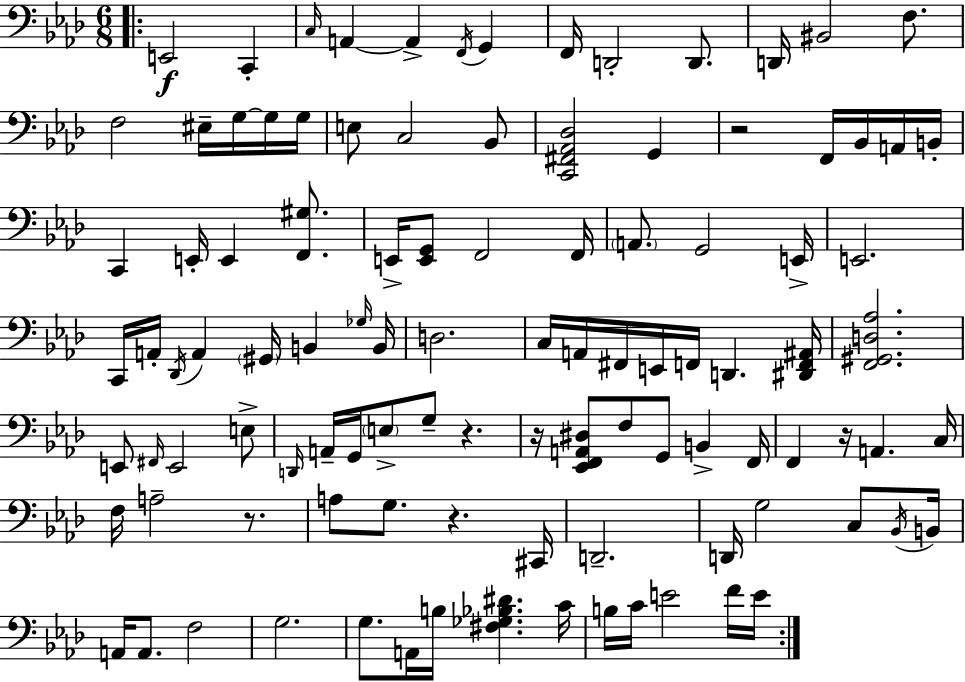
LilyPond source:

{
  \clef bass
  \numericTimeSignature
  \time 6/8
  \key aes \major
  \repeat volta 2 { \bar ".|:" e,2\f c,4-. | \grace { c16 } a,4~ a,4-> \acciaccatura { f,16 } g,4 | f,16 d,2-. d,8. | d,16 bis,2 f8. | \break f2 eis16-- g16~ g16 g16 | e8 c2 bes,8 | <c, fis, aes, des>2 g,4 | r2 f,16 bes,16 a,16 b,16-. | \break c,4 e,16-. e,4 <f, gis>8. | e,16-> <e, g,>8 f,2 f,16 | \parenthesize a,8. g,2 e,16-> | e,2. | \break c,16 a,16-. \acciaccatura { des,16 } a,4 \parenthesize gis,16 b,4 \grace { ges16 } b,16 | d2. | c16 a,16 fis,16 e,16 f,16 d,4. <dis, f, ais,>16 | <f, gis, d aes>2. | \break e,8 \grace { fis,16 } e,2 e8-> | \grace { d,16 } a,16-- g,16 \parenthesize e8-> g8-- r4. | r16 <ees, f, a, dis>8 f8 g,8 b,4-> f,16 | f,4 r16 a,4. c16 | \break f16 a2-- r8. | a8 g8. r4. cis,16 | d,2.-- | d,16 g2 c8 \acciaccatura { bes,16 } b,16 | \break a,16 a,8. f2 | g2. | g8. a,16 b16 <fis ges bes dis'>4. c'16 | b16 c'16 e'2 f'16 e'16 | \break }
}